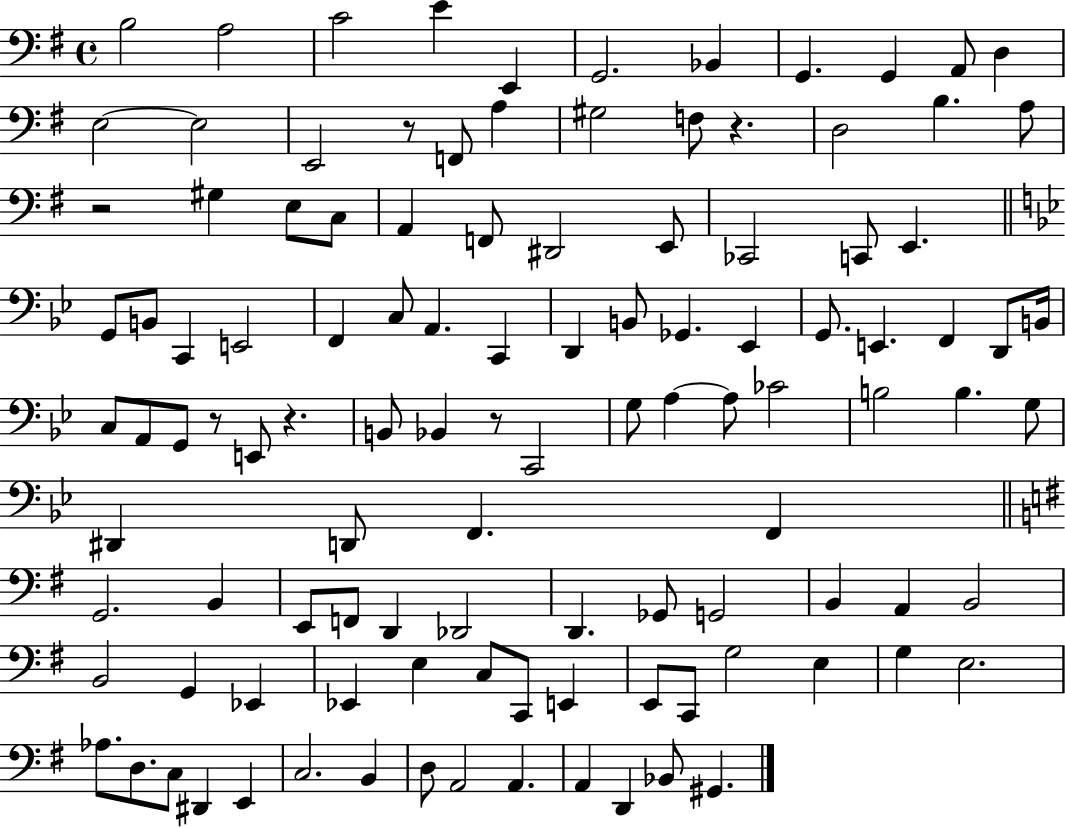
X:1
T:
M:C
L:1/8
K:G clef=bass
B,4 A,4 | C4 E2 E,,2 | G,,6 _B,,2 | G,,3 G,,2 A,, D,2 |
E,4- E,4 | E,,4 z =F,, A,2 | ^G,4 =F, z3 | D,4 B,3 A, |
z4 ^G,2 E, C, | A,,2 =F,, ^D,,4 E,, | _C,,4 =C,, E,,3 ||
K:Bb clef=bass
G,, =B,, C,,2 =E,,4 | F,,2 C, A,,3 C,,2 | D,,2 =B,, _G,,3 E,,2 | G,,3/2 =E,,3 F,,2 D,, =B,,/2 |
C, A,, G,, z =E,, z3 | =B,, _B,,2 z C,,4 | G, A,2- A, _C4 | =B,4 =B,3 G, |
^D,,2 =D,, F,,3 F,,2 ||
K:G clef=bass
G,,6 B,,2 | E,, =F,, D,,2 _D,,4 | D,,3 _G,, =G,,4 | B,,2 A,,2 B,,4 |
B,,4 G,,2 _E,,2 | _E,,2 =E,2 C, C,, =E,,2 | E,, C,, G,4 E,2 | G,2 E,6 |
_A,3/2 D,3/2 C, ^D,,2 E,,2 | C,6 B,,2 | D, A,,4 A,,3 | A,,2 D,,2 _B,, ^G,,3 |]